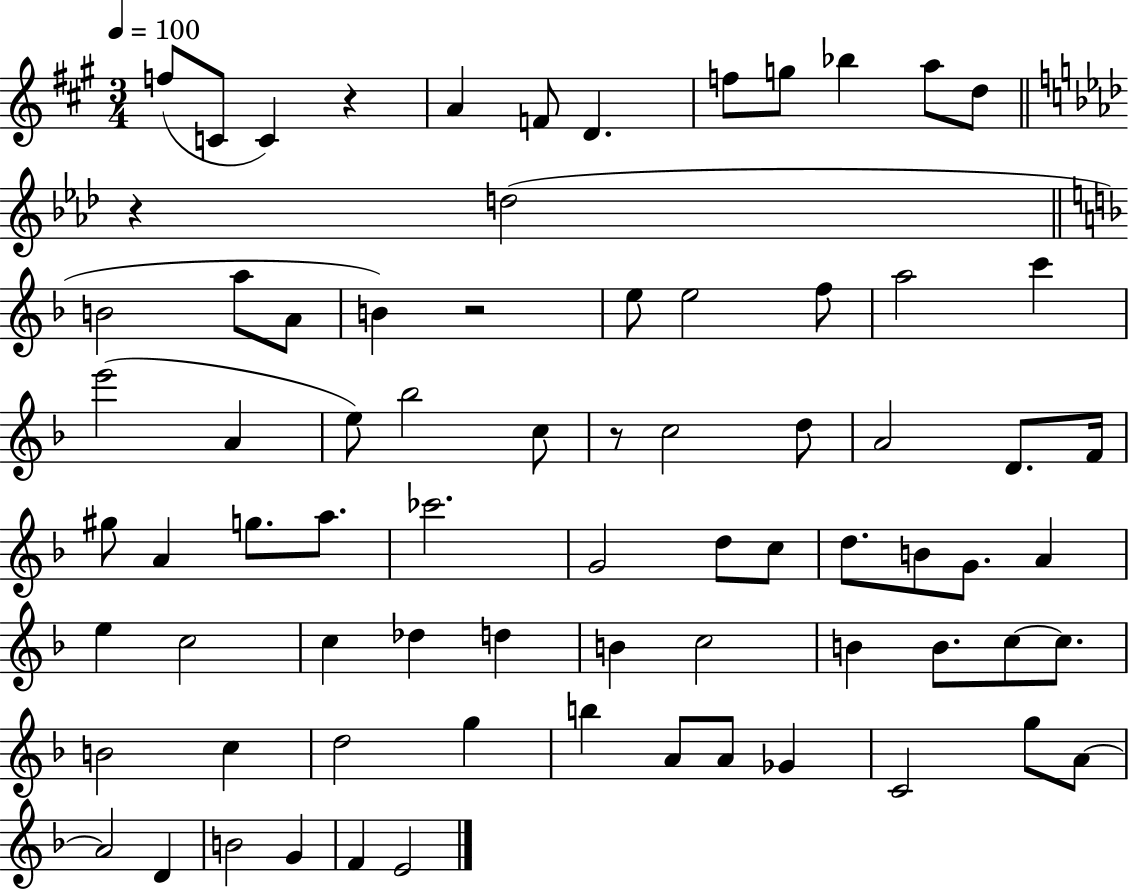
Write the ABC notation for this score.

X:1
T:
M:3/4
L:1/8
Q:1/4=100
K:A
(=f =C =C2) z2 | A2 =F D3 | =f =g _b2 a d ||
K:Fm
z2 (=d4 ||
K:F
=B4 a A | =B2) z4 | e e4 f | a4 c'2 |
(e'4 A2 | e) b4 c | z c4 d | A4 D3/2 F/2 |
^g A2 =g3/2 a3/2 | _c'6 | G4 d c | d3/2 =B G3/2 A2 |
e2 c4 | c2 _d2 =d2 | =B2 c4 | =B2 =B3/2 c- c3/2 |
=B4 c2 | d4 g2 | =b2 A A _G2 | C4 g A- |
A4 D2 | =B4 G2 | F2 E4 |]